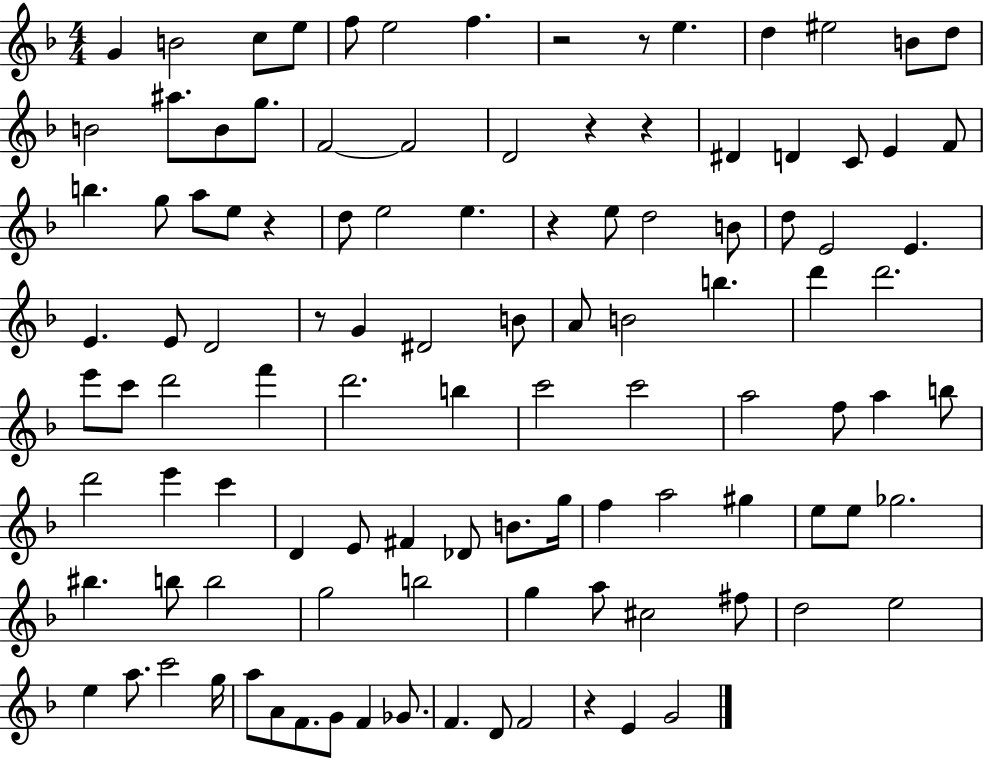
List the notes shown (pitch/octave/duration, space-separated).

G4/q B4/h C5/e E5/e F5/e E5/h F5/q. R/h R/e E5/q. D5/q E#5/h B4/e D5/e B4/h A#5/e. B4/e G5/e. F4/h F4/h D4/h R/q R/q D#4/q D4/q C4/e E4/q F4/e B5/q. G5/e A5/e E5/e R/q D5/e E5/h E5/q. R/q E5/e D5/h B4/e D5/e E4/h E4/q. E4/q. E4/e D4/h R/e G4/q D#4/h B4/e A4/e B4/h B5/q. D6/q D6/h. E6/e C6/e D6/h F6/q D6/h. B5/q C6/h C6/h A5/h F5/e A5/q B5/e D6/h E6/q C6/q D4/q E4/e F#4/q Db4/e B4/e. G5/s F5/q A5/h G#5/q E5/e E5/e Gb5/h. B#5/q. B5/e B5/h G5/h B5/h G5/q A5/e C#5/h F#5/e D5/h E5/h E5/q A5/e. C6/h G5/s A5/e A4/e F4/e. G4/e F4/q Gb4/e. F4/q. D4/e F4/h R/q E4/q G4/h